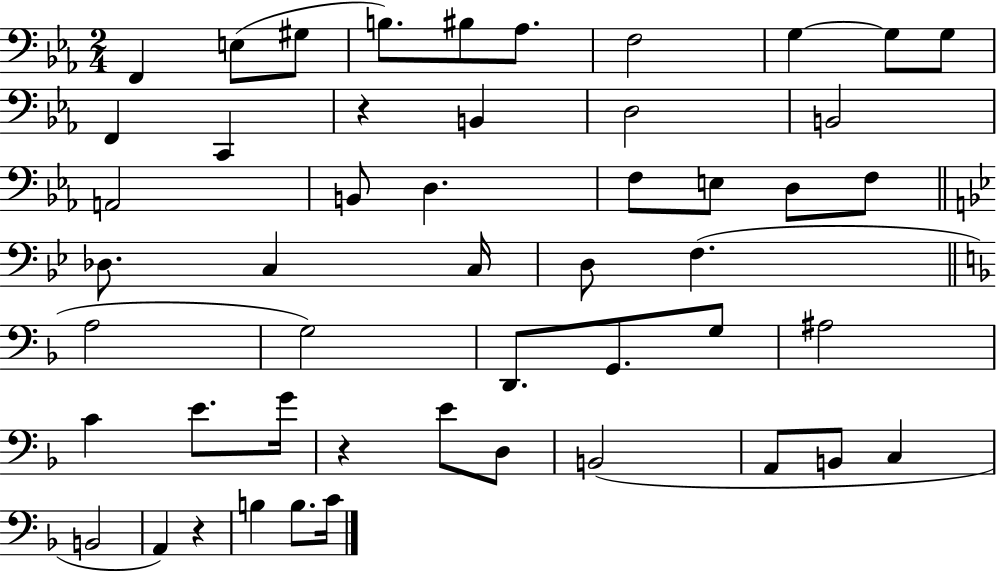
F2/q E3/e G#3/e B3/e. B#3/e Ab3/e. F3/h G3/q G3/e G3/e F2/q C2/q R/q B2/q D3/h B2/h A2/h B2/e D3/q. F3/e E3/e D3/e F3/e Db3/e. C3/q C3/s D3/e F3/q. A3/h G3/h D2/e. G2/e. G3/e A#3/h C4/q E4/e. G4/s R/q E4/e D3/e B2/h A2/e B2/e C3/q B2/h A2/q R/q B3/q B3/e. C4/s